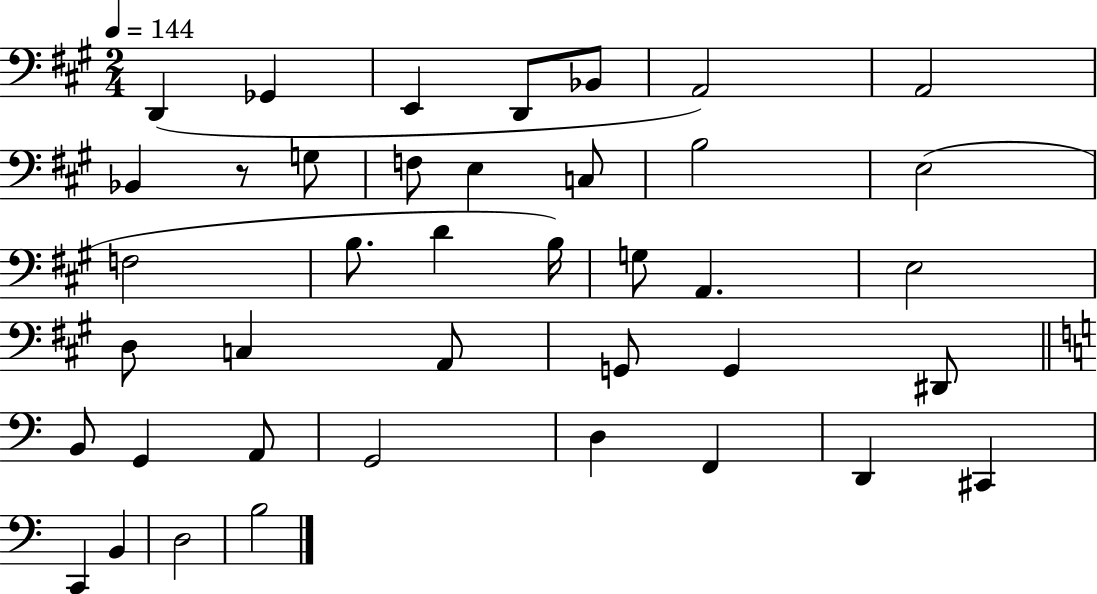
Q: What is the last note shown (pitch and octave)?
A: B3